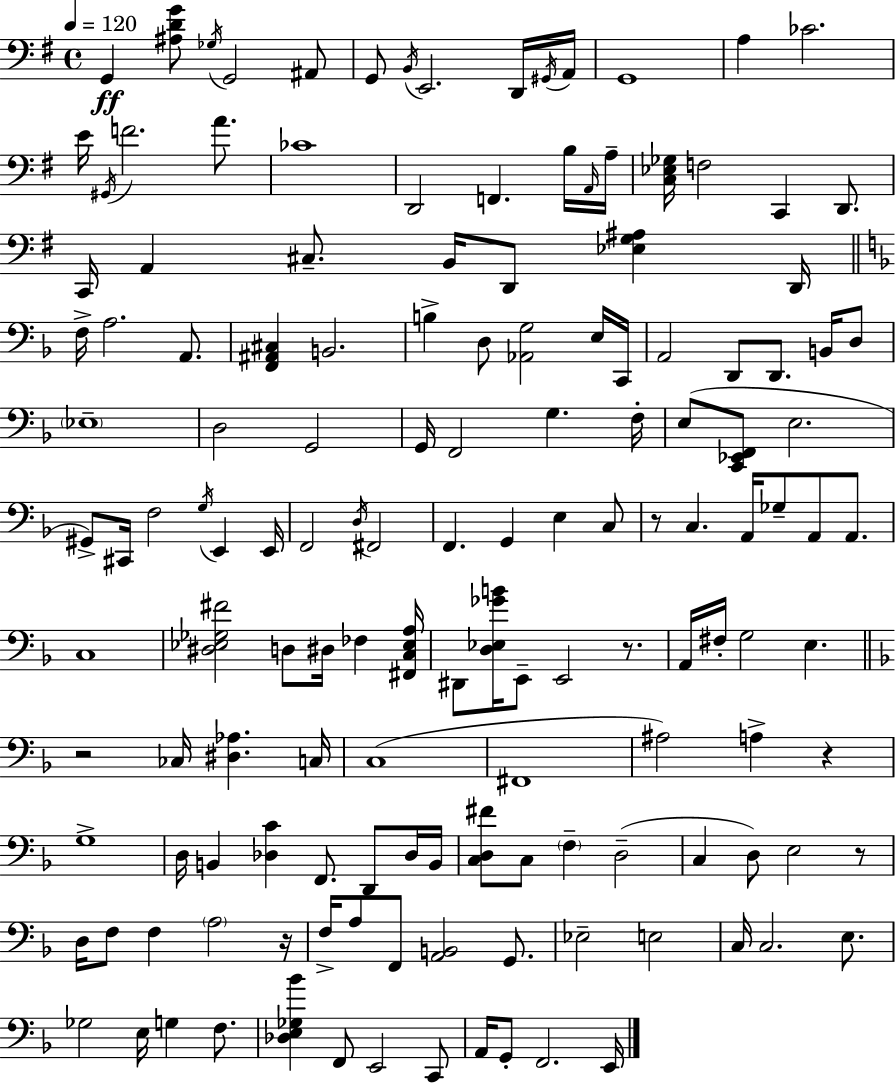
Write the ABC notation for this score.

X:1
T:
M:C
L:1/8
Q:1/4=120
K:G clef=bass
!ff!G,,2 [^A,DG] {/_G,/2} =G,,4 ^A,, | G,, {/B,,/2} E,,6 D,,/2 {/^G,,/2} A,,/2 | G,,8 | A,2 _C6 |
E/2 {/^G,,/2} =F6 A3/2 | _C8 | D,,4 =F,,3 B,/2 {A,,/2} !tenuto!A,/2 | [C,_E,_G,]/2 =F,4 C,,2 D,,3/2 |
C,,/2 A,,2 !tenuto!^C,3/2 B,,/2 D,, [_E,G,^A,]2 D,,/2 ||
K:F clef=bass
!accent!F,/2 A,6 A,,3/2 | [F,,^A,,^C,]2 =B,,6 | !accent!=B,2 D, [_A,,G,]4 E,/2 C,,/2 | A,,4 D,, D,,3/2 =B,,/2 D, |
!tenuto!_E,8 | D,4 G,,4 | G,,/2 F,,4 G,3 .F,/2 | (E, [C,,_E,,F,,] =E,6 |
!accent!^G,,) ^C,,/2 F,4 {/=G,/2} E,,2 E,,/2 | F,,4 {/D,/2} ^F,,4 | F,,3 G,,2 E,2 C, | z C,3 A,,/2 !tenuto!_G, A,, A,,3/2 |
C,8 | [^D,_E,_G,^F]4 =D, ^D,/2 _F,2 [^F,,C,_E,A,]/2 | ^D,, [=D,_E,_G=B]/2 !tenuto!=E,, =E,,4 z3/2 | A,,/2 .^F,/2 G,4 E,3 ||
K:F clef=bass
z4 _C,/2 [^D,_A,]3 =C,/2 | (C,8 | ^F,,8 | ^A,4) !accent!=A,2 z2 |
!accent!G,8 | D,/2 =B,,2 [_D,C]2 F,,3/2 =D,, _D,/2 =B,,/2 | [C,D,^F] C, !tenuto!=F,2 (!tenuto!D,4 | C,2 D,) E,4 z |
D,/2 F, F,2 A,4 z/2 | !accent!F,/2 A, F,, [A,,=B,,]4 G,,3/2 | !tenuto!_E,4 =E,4 | C,/2 C,6 E,3/2 |
_G,4 E,/2 =G,2 F,3/2 | [_D,E,_G,B]2 F,, E,,4 C,, | A,,/2 .G,, F,,6 E,,/2 |]